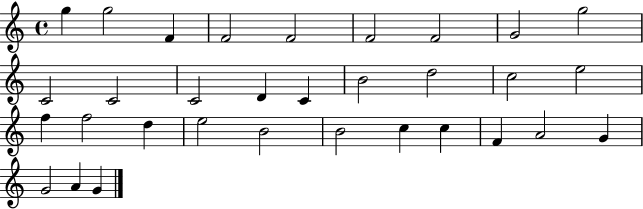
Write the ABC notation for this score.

X:1
T:
M:C
L:1/8
K:C
g2 g4 F2 | F4 F4 | F4 F4 | G4 g4 |
C4 C4 | C4 D2 C2 | B4 d4 | c4 e4 |
f2 f4 d2 | e4 B4 | B4 c2 c2 | F2 A4 G2 |
G4 A2 G2 |]